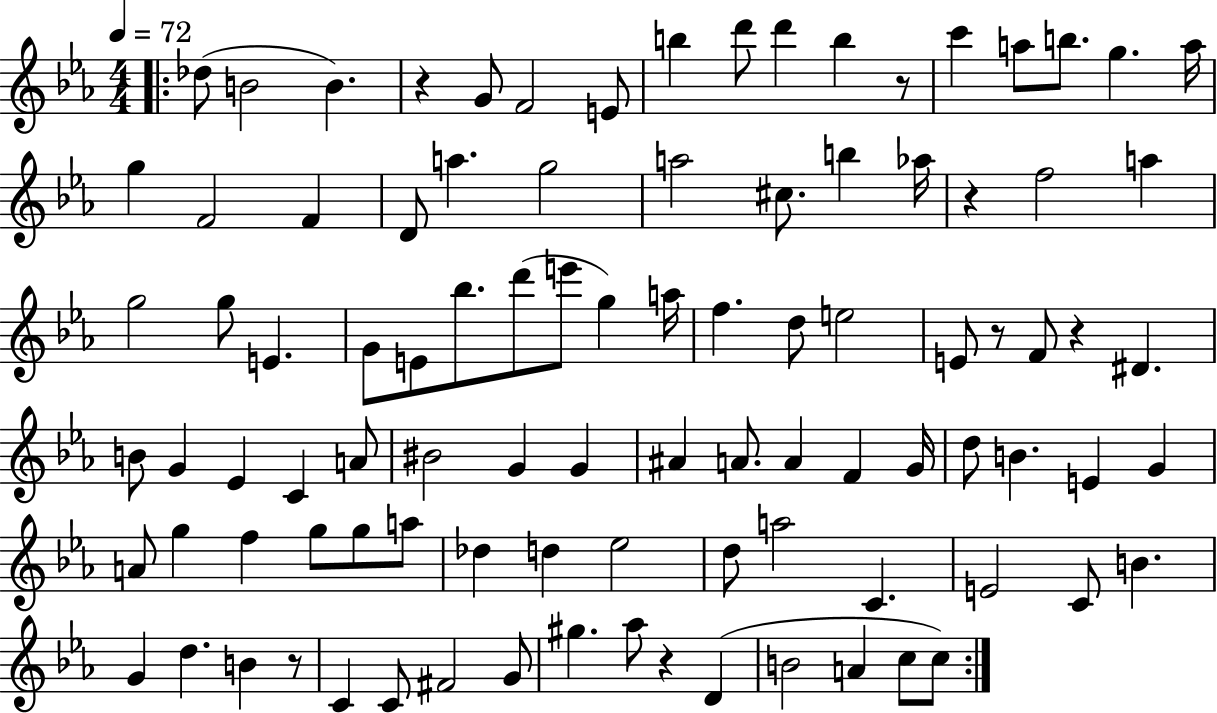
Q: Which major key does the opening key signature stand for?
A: Eb major